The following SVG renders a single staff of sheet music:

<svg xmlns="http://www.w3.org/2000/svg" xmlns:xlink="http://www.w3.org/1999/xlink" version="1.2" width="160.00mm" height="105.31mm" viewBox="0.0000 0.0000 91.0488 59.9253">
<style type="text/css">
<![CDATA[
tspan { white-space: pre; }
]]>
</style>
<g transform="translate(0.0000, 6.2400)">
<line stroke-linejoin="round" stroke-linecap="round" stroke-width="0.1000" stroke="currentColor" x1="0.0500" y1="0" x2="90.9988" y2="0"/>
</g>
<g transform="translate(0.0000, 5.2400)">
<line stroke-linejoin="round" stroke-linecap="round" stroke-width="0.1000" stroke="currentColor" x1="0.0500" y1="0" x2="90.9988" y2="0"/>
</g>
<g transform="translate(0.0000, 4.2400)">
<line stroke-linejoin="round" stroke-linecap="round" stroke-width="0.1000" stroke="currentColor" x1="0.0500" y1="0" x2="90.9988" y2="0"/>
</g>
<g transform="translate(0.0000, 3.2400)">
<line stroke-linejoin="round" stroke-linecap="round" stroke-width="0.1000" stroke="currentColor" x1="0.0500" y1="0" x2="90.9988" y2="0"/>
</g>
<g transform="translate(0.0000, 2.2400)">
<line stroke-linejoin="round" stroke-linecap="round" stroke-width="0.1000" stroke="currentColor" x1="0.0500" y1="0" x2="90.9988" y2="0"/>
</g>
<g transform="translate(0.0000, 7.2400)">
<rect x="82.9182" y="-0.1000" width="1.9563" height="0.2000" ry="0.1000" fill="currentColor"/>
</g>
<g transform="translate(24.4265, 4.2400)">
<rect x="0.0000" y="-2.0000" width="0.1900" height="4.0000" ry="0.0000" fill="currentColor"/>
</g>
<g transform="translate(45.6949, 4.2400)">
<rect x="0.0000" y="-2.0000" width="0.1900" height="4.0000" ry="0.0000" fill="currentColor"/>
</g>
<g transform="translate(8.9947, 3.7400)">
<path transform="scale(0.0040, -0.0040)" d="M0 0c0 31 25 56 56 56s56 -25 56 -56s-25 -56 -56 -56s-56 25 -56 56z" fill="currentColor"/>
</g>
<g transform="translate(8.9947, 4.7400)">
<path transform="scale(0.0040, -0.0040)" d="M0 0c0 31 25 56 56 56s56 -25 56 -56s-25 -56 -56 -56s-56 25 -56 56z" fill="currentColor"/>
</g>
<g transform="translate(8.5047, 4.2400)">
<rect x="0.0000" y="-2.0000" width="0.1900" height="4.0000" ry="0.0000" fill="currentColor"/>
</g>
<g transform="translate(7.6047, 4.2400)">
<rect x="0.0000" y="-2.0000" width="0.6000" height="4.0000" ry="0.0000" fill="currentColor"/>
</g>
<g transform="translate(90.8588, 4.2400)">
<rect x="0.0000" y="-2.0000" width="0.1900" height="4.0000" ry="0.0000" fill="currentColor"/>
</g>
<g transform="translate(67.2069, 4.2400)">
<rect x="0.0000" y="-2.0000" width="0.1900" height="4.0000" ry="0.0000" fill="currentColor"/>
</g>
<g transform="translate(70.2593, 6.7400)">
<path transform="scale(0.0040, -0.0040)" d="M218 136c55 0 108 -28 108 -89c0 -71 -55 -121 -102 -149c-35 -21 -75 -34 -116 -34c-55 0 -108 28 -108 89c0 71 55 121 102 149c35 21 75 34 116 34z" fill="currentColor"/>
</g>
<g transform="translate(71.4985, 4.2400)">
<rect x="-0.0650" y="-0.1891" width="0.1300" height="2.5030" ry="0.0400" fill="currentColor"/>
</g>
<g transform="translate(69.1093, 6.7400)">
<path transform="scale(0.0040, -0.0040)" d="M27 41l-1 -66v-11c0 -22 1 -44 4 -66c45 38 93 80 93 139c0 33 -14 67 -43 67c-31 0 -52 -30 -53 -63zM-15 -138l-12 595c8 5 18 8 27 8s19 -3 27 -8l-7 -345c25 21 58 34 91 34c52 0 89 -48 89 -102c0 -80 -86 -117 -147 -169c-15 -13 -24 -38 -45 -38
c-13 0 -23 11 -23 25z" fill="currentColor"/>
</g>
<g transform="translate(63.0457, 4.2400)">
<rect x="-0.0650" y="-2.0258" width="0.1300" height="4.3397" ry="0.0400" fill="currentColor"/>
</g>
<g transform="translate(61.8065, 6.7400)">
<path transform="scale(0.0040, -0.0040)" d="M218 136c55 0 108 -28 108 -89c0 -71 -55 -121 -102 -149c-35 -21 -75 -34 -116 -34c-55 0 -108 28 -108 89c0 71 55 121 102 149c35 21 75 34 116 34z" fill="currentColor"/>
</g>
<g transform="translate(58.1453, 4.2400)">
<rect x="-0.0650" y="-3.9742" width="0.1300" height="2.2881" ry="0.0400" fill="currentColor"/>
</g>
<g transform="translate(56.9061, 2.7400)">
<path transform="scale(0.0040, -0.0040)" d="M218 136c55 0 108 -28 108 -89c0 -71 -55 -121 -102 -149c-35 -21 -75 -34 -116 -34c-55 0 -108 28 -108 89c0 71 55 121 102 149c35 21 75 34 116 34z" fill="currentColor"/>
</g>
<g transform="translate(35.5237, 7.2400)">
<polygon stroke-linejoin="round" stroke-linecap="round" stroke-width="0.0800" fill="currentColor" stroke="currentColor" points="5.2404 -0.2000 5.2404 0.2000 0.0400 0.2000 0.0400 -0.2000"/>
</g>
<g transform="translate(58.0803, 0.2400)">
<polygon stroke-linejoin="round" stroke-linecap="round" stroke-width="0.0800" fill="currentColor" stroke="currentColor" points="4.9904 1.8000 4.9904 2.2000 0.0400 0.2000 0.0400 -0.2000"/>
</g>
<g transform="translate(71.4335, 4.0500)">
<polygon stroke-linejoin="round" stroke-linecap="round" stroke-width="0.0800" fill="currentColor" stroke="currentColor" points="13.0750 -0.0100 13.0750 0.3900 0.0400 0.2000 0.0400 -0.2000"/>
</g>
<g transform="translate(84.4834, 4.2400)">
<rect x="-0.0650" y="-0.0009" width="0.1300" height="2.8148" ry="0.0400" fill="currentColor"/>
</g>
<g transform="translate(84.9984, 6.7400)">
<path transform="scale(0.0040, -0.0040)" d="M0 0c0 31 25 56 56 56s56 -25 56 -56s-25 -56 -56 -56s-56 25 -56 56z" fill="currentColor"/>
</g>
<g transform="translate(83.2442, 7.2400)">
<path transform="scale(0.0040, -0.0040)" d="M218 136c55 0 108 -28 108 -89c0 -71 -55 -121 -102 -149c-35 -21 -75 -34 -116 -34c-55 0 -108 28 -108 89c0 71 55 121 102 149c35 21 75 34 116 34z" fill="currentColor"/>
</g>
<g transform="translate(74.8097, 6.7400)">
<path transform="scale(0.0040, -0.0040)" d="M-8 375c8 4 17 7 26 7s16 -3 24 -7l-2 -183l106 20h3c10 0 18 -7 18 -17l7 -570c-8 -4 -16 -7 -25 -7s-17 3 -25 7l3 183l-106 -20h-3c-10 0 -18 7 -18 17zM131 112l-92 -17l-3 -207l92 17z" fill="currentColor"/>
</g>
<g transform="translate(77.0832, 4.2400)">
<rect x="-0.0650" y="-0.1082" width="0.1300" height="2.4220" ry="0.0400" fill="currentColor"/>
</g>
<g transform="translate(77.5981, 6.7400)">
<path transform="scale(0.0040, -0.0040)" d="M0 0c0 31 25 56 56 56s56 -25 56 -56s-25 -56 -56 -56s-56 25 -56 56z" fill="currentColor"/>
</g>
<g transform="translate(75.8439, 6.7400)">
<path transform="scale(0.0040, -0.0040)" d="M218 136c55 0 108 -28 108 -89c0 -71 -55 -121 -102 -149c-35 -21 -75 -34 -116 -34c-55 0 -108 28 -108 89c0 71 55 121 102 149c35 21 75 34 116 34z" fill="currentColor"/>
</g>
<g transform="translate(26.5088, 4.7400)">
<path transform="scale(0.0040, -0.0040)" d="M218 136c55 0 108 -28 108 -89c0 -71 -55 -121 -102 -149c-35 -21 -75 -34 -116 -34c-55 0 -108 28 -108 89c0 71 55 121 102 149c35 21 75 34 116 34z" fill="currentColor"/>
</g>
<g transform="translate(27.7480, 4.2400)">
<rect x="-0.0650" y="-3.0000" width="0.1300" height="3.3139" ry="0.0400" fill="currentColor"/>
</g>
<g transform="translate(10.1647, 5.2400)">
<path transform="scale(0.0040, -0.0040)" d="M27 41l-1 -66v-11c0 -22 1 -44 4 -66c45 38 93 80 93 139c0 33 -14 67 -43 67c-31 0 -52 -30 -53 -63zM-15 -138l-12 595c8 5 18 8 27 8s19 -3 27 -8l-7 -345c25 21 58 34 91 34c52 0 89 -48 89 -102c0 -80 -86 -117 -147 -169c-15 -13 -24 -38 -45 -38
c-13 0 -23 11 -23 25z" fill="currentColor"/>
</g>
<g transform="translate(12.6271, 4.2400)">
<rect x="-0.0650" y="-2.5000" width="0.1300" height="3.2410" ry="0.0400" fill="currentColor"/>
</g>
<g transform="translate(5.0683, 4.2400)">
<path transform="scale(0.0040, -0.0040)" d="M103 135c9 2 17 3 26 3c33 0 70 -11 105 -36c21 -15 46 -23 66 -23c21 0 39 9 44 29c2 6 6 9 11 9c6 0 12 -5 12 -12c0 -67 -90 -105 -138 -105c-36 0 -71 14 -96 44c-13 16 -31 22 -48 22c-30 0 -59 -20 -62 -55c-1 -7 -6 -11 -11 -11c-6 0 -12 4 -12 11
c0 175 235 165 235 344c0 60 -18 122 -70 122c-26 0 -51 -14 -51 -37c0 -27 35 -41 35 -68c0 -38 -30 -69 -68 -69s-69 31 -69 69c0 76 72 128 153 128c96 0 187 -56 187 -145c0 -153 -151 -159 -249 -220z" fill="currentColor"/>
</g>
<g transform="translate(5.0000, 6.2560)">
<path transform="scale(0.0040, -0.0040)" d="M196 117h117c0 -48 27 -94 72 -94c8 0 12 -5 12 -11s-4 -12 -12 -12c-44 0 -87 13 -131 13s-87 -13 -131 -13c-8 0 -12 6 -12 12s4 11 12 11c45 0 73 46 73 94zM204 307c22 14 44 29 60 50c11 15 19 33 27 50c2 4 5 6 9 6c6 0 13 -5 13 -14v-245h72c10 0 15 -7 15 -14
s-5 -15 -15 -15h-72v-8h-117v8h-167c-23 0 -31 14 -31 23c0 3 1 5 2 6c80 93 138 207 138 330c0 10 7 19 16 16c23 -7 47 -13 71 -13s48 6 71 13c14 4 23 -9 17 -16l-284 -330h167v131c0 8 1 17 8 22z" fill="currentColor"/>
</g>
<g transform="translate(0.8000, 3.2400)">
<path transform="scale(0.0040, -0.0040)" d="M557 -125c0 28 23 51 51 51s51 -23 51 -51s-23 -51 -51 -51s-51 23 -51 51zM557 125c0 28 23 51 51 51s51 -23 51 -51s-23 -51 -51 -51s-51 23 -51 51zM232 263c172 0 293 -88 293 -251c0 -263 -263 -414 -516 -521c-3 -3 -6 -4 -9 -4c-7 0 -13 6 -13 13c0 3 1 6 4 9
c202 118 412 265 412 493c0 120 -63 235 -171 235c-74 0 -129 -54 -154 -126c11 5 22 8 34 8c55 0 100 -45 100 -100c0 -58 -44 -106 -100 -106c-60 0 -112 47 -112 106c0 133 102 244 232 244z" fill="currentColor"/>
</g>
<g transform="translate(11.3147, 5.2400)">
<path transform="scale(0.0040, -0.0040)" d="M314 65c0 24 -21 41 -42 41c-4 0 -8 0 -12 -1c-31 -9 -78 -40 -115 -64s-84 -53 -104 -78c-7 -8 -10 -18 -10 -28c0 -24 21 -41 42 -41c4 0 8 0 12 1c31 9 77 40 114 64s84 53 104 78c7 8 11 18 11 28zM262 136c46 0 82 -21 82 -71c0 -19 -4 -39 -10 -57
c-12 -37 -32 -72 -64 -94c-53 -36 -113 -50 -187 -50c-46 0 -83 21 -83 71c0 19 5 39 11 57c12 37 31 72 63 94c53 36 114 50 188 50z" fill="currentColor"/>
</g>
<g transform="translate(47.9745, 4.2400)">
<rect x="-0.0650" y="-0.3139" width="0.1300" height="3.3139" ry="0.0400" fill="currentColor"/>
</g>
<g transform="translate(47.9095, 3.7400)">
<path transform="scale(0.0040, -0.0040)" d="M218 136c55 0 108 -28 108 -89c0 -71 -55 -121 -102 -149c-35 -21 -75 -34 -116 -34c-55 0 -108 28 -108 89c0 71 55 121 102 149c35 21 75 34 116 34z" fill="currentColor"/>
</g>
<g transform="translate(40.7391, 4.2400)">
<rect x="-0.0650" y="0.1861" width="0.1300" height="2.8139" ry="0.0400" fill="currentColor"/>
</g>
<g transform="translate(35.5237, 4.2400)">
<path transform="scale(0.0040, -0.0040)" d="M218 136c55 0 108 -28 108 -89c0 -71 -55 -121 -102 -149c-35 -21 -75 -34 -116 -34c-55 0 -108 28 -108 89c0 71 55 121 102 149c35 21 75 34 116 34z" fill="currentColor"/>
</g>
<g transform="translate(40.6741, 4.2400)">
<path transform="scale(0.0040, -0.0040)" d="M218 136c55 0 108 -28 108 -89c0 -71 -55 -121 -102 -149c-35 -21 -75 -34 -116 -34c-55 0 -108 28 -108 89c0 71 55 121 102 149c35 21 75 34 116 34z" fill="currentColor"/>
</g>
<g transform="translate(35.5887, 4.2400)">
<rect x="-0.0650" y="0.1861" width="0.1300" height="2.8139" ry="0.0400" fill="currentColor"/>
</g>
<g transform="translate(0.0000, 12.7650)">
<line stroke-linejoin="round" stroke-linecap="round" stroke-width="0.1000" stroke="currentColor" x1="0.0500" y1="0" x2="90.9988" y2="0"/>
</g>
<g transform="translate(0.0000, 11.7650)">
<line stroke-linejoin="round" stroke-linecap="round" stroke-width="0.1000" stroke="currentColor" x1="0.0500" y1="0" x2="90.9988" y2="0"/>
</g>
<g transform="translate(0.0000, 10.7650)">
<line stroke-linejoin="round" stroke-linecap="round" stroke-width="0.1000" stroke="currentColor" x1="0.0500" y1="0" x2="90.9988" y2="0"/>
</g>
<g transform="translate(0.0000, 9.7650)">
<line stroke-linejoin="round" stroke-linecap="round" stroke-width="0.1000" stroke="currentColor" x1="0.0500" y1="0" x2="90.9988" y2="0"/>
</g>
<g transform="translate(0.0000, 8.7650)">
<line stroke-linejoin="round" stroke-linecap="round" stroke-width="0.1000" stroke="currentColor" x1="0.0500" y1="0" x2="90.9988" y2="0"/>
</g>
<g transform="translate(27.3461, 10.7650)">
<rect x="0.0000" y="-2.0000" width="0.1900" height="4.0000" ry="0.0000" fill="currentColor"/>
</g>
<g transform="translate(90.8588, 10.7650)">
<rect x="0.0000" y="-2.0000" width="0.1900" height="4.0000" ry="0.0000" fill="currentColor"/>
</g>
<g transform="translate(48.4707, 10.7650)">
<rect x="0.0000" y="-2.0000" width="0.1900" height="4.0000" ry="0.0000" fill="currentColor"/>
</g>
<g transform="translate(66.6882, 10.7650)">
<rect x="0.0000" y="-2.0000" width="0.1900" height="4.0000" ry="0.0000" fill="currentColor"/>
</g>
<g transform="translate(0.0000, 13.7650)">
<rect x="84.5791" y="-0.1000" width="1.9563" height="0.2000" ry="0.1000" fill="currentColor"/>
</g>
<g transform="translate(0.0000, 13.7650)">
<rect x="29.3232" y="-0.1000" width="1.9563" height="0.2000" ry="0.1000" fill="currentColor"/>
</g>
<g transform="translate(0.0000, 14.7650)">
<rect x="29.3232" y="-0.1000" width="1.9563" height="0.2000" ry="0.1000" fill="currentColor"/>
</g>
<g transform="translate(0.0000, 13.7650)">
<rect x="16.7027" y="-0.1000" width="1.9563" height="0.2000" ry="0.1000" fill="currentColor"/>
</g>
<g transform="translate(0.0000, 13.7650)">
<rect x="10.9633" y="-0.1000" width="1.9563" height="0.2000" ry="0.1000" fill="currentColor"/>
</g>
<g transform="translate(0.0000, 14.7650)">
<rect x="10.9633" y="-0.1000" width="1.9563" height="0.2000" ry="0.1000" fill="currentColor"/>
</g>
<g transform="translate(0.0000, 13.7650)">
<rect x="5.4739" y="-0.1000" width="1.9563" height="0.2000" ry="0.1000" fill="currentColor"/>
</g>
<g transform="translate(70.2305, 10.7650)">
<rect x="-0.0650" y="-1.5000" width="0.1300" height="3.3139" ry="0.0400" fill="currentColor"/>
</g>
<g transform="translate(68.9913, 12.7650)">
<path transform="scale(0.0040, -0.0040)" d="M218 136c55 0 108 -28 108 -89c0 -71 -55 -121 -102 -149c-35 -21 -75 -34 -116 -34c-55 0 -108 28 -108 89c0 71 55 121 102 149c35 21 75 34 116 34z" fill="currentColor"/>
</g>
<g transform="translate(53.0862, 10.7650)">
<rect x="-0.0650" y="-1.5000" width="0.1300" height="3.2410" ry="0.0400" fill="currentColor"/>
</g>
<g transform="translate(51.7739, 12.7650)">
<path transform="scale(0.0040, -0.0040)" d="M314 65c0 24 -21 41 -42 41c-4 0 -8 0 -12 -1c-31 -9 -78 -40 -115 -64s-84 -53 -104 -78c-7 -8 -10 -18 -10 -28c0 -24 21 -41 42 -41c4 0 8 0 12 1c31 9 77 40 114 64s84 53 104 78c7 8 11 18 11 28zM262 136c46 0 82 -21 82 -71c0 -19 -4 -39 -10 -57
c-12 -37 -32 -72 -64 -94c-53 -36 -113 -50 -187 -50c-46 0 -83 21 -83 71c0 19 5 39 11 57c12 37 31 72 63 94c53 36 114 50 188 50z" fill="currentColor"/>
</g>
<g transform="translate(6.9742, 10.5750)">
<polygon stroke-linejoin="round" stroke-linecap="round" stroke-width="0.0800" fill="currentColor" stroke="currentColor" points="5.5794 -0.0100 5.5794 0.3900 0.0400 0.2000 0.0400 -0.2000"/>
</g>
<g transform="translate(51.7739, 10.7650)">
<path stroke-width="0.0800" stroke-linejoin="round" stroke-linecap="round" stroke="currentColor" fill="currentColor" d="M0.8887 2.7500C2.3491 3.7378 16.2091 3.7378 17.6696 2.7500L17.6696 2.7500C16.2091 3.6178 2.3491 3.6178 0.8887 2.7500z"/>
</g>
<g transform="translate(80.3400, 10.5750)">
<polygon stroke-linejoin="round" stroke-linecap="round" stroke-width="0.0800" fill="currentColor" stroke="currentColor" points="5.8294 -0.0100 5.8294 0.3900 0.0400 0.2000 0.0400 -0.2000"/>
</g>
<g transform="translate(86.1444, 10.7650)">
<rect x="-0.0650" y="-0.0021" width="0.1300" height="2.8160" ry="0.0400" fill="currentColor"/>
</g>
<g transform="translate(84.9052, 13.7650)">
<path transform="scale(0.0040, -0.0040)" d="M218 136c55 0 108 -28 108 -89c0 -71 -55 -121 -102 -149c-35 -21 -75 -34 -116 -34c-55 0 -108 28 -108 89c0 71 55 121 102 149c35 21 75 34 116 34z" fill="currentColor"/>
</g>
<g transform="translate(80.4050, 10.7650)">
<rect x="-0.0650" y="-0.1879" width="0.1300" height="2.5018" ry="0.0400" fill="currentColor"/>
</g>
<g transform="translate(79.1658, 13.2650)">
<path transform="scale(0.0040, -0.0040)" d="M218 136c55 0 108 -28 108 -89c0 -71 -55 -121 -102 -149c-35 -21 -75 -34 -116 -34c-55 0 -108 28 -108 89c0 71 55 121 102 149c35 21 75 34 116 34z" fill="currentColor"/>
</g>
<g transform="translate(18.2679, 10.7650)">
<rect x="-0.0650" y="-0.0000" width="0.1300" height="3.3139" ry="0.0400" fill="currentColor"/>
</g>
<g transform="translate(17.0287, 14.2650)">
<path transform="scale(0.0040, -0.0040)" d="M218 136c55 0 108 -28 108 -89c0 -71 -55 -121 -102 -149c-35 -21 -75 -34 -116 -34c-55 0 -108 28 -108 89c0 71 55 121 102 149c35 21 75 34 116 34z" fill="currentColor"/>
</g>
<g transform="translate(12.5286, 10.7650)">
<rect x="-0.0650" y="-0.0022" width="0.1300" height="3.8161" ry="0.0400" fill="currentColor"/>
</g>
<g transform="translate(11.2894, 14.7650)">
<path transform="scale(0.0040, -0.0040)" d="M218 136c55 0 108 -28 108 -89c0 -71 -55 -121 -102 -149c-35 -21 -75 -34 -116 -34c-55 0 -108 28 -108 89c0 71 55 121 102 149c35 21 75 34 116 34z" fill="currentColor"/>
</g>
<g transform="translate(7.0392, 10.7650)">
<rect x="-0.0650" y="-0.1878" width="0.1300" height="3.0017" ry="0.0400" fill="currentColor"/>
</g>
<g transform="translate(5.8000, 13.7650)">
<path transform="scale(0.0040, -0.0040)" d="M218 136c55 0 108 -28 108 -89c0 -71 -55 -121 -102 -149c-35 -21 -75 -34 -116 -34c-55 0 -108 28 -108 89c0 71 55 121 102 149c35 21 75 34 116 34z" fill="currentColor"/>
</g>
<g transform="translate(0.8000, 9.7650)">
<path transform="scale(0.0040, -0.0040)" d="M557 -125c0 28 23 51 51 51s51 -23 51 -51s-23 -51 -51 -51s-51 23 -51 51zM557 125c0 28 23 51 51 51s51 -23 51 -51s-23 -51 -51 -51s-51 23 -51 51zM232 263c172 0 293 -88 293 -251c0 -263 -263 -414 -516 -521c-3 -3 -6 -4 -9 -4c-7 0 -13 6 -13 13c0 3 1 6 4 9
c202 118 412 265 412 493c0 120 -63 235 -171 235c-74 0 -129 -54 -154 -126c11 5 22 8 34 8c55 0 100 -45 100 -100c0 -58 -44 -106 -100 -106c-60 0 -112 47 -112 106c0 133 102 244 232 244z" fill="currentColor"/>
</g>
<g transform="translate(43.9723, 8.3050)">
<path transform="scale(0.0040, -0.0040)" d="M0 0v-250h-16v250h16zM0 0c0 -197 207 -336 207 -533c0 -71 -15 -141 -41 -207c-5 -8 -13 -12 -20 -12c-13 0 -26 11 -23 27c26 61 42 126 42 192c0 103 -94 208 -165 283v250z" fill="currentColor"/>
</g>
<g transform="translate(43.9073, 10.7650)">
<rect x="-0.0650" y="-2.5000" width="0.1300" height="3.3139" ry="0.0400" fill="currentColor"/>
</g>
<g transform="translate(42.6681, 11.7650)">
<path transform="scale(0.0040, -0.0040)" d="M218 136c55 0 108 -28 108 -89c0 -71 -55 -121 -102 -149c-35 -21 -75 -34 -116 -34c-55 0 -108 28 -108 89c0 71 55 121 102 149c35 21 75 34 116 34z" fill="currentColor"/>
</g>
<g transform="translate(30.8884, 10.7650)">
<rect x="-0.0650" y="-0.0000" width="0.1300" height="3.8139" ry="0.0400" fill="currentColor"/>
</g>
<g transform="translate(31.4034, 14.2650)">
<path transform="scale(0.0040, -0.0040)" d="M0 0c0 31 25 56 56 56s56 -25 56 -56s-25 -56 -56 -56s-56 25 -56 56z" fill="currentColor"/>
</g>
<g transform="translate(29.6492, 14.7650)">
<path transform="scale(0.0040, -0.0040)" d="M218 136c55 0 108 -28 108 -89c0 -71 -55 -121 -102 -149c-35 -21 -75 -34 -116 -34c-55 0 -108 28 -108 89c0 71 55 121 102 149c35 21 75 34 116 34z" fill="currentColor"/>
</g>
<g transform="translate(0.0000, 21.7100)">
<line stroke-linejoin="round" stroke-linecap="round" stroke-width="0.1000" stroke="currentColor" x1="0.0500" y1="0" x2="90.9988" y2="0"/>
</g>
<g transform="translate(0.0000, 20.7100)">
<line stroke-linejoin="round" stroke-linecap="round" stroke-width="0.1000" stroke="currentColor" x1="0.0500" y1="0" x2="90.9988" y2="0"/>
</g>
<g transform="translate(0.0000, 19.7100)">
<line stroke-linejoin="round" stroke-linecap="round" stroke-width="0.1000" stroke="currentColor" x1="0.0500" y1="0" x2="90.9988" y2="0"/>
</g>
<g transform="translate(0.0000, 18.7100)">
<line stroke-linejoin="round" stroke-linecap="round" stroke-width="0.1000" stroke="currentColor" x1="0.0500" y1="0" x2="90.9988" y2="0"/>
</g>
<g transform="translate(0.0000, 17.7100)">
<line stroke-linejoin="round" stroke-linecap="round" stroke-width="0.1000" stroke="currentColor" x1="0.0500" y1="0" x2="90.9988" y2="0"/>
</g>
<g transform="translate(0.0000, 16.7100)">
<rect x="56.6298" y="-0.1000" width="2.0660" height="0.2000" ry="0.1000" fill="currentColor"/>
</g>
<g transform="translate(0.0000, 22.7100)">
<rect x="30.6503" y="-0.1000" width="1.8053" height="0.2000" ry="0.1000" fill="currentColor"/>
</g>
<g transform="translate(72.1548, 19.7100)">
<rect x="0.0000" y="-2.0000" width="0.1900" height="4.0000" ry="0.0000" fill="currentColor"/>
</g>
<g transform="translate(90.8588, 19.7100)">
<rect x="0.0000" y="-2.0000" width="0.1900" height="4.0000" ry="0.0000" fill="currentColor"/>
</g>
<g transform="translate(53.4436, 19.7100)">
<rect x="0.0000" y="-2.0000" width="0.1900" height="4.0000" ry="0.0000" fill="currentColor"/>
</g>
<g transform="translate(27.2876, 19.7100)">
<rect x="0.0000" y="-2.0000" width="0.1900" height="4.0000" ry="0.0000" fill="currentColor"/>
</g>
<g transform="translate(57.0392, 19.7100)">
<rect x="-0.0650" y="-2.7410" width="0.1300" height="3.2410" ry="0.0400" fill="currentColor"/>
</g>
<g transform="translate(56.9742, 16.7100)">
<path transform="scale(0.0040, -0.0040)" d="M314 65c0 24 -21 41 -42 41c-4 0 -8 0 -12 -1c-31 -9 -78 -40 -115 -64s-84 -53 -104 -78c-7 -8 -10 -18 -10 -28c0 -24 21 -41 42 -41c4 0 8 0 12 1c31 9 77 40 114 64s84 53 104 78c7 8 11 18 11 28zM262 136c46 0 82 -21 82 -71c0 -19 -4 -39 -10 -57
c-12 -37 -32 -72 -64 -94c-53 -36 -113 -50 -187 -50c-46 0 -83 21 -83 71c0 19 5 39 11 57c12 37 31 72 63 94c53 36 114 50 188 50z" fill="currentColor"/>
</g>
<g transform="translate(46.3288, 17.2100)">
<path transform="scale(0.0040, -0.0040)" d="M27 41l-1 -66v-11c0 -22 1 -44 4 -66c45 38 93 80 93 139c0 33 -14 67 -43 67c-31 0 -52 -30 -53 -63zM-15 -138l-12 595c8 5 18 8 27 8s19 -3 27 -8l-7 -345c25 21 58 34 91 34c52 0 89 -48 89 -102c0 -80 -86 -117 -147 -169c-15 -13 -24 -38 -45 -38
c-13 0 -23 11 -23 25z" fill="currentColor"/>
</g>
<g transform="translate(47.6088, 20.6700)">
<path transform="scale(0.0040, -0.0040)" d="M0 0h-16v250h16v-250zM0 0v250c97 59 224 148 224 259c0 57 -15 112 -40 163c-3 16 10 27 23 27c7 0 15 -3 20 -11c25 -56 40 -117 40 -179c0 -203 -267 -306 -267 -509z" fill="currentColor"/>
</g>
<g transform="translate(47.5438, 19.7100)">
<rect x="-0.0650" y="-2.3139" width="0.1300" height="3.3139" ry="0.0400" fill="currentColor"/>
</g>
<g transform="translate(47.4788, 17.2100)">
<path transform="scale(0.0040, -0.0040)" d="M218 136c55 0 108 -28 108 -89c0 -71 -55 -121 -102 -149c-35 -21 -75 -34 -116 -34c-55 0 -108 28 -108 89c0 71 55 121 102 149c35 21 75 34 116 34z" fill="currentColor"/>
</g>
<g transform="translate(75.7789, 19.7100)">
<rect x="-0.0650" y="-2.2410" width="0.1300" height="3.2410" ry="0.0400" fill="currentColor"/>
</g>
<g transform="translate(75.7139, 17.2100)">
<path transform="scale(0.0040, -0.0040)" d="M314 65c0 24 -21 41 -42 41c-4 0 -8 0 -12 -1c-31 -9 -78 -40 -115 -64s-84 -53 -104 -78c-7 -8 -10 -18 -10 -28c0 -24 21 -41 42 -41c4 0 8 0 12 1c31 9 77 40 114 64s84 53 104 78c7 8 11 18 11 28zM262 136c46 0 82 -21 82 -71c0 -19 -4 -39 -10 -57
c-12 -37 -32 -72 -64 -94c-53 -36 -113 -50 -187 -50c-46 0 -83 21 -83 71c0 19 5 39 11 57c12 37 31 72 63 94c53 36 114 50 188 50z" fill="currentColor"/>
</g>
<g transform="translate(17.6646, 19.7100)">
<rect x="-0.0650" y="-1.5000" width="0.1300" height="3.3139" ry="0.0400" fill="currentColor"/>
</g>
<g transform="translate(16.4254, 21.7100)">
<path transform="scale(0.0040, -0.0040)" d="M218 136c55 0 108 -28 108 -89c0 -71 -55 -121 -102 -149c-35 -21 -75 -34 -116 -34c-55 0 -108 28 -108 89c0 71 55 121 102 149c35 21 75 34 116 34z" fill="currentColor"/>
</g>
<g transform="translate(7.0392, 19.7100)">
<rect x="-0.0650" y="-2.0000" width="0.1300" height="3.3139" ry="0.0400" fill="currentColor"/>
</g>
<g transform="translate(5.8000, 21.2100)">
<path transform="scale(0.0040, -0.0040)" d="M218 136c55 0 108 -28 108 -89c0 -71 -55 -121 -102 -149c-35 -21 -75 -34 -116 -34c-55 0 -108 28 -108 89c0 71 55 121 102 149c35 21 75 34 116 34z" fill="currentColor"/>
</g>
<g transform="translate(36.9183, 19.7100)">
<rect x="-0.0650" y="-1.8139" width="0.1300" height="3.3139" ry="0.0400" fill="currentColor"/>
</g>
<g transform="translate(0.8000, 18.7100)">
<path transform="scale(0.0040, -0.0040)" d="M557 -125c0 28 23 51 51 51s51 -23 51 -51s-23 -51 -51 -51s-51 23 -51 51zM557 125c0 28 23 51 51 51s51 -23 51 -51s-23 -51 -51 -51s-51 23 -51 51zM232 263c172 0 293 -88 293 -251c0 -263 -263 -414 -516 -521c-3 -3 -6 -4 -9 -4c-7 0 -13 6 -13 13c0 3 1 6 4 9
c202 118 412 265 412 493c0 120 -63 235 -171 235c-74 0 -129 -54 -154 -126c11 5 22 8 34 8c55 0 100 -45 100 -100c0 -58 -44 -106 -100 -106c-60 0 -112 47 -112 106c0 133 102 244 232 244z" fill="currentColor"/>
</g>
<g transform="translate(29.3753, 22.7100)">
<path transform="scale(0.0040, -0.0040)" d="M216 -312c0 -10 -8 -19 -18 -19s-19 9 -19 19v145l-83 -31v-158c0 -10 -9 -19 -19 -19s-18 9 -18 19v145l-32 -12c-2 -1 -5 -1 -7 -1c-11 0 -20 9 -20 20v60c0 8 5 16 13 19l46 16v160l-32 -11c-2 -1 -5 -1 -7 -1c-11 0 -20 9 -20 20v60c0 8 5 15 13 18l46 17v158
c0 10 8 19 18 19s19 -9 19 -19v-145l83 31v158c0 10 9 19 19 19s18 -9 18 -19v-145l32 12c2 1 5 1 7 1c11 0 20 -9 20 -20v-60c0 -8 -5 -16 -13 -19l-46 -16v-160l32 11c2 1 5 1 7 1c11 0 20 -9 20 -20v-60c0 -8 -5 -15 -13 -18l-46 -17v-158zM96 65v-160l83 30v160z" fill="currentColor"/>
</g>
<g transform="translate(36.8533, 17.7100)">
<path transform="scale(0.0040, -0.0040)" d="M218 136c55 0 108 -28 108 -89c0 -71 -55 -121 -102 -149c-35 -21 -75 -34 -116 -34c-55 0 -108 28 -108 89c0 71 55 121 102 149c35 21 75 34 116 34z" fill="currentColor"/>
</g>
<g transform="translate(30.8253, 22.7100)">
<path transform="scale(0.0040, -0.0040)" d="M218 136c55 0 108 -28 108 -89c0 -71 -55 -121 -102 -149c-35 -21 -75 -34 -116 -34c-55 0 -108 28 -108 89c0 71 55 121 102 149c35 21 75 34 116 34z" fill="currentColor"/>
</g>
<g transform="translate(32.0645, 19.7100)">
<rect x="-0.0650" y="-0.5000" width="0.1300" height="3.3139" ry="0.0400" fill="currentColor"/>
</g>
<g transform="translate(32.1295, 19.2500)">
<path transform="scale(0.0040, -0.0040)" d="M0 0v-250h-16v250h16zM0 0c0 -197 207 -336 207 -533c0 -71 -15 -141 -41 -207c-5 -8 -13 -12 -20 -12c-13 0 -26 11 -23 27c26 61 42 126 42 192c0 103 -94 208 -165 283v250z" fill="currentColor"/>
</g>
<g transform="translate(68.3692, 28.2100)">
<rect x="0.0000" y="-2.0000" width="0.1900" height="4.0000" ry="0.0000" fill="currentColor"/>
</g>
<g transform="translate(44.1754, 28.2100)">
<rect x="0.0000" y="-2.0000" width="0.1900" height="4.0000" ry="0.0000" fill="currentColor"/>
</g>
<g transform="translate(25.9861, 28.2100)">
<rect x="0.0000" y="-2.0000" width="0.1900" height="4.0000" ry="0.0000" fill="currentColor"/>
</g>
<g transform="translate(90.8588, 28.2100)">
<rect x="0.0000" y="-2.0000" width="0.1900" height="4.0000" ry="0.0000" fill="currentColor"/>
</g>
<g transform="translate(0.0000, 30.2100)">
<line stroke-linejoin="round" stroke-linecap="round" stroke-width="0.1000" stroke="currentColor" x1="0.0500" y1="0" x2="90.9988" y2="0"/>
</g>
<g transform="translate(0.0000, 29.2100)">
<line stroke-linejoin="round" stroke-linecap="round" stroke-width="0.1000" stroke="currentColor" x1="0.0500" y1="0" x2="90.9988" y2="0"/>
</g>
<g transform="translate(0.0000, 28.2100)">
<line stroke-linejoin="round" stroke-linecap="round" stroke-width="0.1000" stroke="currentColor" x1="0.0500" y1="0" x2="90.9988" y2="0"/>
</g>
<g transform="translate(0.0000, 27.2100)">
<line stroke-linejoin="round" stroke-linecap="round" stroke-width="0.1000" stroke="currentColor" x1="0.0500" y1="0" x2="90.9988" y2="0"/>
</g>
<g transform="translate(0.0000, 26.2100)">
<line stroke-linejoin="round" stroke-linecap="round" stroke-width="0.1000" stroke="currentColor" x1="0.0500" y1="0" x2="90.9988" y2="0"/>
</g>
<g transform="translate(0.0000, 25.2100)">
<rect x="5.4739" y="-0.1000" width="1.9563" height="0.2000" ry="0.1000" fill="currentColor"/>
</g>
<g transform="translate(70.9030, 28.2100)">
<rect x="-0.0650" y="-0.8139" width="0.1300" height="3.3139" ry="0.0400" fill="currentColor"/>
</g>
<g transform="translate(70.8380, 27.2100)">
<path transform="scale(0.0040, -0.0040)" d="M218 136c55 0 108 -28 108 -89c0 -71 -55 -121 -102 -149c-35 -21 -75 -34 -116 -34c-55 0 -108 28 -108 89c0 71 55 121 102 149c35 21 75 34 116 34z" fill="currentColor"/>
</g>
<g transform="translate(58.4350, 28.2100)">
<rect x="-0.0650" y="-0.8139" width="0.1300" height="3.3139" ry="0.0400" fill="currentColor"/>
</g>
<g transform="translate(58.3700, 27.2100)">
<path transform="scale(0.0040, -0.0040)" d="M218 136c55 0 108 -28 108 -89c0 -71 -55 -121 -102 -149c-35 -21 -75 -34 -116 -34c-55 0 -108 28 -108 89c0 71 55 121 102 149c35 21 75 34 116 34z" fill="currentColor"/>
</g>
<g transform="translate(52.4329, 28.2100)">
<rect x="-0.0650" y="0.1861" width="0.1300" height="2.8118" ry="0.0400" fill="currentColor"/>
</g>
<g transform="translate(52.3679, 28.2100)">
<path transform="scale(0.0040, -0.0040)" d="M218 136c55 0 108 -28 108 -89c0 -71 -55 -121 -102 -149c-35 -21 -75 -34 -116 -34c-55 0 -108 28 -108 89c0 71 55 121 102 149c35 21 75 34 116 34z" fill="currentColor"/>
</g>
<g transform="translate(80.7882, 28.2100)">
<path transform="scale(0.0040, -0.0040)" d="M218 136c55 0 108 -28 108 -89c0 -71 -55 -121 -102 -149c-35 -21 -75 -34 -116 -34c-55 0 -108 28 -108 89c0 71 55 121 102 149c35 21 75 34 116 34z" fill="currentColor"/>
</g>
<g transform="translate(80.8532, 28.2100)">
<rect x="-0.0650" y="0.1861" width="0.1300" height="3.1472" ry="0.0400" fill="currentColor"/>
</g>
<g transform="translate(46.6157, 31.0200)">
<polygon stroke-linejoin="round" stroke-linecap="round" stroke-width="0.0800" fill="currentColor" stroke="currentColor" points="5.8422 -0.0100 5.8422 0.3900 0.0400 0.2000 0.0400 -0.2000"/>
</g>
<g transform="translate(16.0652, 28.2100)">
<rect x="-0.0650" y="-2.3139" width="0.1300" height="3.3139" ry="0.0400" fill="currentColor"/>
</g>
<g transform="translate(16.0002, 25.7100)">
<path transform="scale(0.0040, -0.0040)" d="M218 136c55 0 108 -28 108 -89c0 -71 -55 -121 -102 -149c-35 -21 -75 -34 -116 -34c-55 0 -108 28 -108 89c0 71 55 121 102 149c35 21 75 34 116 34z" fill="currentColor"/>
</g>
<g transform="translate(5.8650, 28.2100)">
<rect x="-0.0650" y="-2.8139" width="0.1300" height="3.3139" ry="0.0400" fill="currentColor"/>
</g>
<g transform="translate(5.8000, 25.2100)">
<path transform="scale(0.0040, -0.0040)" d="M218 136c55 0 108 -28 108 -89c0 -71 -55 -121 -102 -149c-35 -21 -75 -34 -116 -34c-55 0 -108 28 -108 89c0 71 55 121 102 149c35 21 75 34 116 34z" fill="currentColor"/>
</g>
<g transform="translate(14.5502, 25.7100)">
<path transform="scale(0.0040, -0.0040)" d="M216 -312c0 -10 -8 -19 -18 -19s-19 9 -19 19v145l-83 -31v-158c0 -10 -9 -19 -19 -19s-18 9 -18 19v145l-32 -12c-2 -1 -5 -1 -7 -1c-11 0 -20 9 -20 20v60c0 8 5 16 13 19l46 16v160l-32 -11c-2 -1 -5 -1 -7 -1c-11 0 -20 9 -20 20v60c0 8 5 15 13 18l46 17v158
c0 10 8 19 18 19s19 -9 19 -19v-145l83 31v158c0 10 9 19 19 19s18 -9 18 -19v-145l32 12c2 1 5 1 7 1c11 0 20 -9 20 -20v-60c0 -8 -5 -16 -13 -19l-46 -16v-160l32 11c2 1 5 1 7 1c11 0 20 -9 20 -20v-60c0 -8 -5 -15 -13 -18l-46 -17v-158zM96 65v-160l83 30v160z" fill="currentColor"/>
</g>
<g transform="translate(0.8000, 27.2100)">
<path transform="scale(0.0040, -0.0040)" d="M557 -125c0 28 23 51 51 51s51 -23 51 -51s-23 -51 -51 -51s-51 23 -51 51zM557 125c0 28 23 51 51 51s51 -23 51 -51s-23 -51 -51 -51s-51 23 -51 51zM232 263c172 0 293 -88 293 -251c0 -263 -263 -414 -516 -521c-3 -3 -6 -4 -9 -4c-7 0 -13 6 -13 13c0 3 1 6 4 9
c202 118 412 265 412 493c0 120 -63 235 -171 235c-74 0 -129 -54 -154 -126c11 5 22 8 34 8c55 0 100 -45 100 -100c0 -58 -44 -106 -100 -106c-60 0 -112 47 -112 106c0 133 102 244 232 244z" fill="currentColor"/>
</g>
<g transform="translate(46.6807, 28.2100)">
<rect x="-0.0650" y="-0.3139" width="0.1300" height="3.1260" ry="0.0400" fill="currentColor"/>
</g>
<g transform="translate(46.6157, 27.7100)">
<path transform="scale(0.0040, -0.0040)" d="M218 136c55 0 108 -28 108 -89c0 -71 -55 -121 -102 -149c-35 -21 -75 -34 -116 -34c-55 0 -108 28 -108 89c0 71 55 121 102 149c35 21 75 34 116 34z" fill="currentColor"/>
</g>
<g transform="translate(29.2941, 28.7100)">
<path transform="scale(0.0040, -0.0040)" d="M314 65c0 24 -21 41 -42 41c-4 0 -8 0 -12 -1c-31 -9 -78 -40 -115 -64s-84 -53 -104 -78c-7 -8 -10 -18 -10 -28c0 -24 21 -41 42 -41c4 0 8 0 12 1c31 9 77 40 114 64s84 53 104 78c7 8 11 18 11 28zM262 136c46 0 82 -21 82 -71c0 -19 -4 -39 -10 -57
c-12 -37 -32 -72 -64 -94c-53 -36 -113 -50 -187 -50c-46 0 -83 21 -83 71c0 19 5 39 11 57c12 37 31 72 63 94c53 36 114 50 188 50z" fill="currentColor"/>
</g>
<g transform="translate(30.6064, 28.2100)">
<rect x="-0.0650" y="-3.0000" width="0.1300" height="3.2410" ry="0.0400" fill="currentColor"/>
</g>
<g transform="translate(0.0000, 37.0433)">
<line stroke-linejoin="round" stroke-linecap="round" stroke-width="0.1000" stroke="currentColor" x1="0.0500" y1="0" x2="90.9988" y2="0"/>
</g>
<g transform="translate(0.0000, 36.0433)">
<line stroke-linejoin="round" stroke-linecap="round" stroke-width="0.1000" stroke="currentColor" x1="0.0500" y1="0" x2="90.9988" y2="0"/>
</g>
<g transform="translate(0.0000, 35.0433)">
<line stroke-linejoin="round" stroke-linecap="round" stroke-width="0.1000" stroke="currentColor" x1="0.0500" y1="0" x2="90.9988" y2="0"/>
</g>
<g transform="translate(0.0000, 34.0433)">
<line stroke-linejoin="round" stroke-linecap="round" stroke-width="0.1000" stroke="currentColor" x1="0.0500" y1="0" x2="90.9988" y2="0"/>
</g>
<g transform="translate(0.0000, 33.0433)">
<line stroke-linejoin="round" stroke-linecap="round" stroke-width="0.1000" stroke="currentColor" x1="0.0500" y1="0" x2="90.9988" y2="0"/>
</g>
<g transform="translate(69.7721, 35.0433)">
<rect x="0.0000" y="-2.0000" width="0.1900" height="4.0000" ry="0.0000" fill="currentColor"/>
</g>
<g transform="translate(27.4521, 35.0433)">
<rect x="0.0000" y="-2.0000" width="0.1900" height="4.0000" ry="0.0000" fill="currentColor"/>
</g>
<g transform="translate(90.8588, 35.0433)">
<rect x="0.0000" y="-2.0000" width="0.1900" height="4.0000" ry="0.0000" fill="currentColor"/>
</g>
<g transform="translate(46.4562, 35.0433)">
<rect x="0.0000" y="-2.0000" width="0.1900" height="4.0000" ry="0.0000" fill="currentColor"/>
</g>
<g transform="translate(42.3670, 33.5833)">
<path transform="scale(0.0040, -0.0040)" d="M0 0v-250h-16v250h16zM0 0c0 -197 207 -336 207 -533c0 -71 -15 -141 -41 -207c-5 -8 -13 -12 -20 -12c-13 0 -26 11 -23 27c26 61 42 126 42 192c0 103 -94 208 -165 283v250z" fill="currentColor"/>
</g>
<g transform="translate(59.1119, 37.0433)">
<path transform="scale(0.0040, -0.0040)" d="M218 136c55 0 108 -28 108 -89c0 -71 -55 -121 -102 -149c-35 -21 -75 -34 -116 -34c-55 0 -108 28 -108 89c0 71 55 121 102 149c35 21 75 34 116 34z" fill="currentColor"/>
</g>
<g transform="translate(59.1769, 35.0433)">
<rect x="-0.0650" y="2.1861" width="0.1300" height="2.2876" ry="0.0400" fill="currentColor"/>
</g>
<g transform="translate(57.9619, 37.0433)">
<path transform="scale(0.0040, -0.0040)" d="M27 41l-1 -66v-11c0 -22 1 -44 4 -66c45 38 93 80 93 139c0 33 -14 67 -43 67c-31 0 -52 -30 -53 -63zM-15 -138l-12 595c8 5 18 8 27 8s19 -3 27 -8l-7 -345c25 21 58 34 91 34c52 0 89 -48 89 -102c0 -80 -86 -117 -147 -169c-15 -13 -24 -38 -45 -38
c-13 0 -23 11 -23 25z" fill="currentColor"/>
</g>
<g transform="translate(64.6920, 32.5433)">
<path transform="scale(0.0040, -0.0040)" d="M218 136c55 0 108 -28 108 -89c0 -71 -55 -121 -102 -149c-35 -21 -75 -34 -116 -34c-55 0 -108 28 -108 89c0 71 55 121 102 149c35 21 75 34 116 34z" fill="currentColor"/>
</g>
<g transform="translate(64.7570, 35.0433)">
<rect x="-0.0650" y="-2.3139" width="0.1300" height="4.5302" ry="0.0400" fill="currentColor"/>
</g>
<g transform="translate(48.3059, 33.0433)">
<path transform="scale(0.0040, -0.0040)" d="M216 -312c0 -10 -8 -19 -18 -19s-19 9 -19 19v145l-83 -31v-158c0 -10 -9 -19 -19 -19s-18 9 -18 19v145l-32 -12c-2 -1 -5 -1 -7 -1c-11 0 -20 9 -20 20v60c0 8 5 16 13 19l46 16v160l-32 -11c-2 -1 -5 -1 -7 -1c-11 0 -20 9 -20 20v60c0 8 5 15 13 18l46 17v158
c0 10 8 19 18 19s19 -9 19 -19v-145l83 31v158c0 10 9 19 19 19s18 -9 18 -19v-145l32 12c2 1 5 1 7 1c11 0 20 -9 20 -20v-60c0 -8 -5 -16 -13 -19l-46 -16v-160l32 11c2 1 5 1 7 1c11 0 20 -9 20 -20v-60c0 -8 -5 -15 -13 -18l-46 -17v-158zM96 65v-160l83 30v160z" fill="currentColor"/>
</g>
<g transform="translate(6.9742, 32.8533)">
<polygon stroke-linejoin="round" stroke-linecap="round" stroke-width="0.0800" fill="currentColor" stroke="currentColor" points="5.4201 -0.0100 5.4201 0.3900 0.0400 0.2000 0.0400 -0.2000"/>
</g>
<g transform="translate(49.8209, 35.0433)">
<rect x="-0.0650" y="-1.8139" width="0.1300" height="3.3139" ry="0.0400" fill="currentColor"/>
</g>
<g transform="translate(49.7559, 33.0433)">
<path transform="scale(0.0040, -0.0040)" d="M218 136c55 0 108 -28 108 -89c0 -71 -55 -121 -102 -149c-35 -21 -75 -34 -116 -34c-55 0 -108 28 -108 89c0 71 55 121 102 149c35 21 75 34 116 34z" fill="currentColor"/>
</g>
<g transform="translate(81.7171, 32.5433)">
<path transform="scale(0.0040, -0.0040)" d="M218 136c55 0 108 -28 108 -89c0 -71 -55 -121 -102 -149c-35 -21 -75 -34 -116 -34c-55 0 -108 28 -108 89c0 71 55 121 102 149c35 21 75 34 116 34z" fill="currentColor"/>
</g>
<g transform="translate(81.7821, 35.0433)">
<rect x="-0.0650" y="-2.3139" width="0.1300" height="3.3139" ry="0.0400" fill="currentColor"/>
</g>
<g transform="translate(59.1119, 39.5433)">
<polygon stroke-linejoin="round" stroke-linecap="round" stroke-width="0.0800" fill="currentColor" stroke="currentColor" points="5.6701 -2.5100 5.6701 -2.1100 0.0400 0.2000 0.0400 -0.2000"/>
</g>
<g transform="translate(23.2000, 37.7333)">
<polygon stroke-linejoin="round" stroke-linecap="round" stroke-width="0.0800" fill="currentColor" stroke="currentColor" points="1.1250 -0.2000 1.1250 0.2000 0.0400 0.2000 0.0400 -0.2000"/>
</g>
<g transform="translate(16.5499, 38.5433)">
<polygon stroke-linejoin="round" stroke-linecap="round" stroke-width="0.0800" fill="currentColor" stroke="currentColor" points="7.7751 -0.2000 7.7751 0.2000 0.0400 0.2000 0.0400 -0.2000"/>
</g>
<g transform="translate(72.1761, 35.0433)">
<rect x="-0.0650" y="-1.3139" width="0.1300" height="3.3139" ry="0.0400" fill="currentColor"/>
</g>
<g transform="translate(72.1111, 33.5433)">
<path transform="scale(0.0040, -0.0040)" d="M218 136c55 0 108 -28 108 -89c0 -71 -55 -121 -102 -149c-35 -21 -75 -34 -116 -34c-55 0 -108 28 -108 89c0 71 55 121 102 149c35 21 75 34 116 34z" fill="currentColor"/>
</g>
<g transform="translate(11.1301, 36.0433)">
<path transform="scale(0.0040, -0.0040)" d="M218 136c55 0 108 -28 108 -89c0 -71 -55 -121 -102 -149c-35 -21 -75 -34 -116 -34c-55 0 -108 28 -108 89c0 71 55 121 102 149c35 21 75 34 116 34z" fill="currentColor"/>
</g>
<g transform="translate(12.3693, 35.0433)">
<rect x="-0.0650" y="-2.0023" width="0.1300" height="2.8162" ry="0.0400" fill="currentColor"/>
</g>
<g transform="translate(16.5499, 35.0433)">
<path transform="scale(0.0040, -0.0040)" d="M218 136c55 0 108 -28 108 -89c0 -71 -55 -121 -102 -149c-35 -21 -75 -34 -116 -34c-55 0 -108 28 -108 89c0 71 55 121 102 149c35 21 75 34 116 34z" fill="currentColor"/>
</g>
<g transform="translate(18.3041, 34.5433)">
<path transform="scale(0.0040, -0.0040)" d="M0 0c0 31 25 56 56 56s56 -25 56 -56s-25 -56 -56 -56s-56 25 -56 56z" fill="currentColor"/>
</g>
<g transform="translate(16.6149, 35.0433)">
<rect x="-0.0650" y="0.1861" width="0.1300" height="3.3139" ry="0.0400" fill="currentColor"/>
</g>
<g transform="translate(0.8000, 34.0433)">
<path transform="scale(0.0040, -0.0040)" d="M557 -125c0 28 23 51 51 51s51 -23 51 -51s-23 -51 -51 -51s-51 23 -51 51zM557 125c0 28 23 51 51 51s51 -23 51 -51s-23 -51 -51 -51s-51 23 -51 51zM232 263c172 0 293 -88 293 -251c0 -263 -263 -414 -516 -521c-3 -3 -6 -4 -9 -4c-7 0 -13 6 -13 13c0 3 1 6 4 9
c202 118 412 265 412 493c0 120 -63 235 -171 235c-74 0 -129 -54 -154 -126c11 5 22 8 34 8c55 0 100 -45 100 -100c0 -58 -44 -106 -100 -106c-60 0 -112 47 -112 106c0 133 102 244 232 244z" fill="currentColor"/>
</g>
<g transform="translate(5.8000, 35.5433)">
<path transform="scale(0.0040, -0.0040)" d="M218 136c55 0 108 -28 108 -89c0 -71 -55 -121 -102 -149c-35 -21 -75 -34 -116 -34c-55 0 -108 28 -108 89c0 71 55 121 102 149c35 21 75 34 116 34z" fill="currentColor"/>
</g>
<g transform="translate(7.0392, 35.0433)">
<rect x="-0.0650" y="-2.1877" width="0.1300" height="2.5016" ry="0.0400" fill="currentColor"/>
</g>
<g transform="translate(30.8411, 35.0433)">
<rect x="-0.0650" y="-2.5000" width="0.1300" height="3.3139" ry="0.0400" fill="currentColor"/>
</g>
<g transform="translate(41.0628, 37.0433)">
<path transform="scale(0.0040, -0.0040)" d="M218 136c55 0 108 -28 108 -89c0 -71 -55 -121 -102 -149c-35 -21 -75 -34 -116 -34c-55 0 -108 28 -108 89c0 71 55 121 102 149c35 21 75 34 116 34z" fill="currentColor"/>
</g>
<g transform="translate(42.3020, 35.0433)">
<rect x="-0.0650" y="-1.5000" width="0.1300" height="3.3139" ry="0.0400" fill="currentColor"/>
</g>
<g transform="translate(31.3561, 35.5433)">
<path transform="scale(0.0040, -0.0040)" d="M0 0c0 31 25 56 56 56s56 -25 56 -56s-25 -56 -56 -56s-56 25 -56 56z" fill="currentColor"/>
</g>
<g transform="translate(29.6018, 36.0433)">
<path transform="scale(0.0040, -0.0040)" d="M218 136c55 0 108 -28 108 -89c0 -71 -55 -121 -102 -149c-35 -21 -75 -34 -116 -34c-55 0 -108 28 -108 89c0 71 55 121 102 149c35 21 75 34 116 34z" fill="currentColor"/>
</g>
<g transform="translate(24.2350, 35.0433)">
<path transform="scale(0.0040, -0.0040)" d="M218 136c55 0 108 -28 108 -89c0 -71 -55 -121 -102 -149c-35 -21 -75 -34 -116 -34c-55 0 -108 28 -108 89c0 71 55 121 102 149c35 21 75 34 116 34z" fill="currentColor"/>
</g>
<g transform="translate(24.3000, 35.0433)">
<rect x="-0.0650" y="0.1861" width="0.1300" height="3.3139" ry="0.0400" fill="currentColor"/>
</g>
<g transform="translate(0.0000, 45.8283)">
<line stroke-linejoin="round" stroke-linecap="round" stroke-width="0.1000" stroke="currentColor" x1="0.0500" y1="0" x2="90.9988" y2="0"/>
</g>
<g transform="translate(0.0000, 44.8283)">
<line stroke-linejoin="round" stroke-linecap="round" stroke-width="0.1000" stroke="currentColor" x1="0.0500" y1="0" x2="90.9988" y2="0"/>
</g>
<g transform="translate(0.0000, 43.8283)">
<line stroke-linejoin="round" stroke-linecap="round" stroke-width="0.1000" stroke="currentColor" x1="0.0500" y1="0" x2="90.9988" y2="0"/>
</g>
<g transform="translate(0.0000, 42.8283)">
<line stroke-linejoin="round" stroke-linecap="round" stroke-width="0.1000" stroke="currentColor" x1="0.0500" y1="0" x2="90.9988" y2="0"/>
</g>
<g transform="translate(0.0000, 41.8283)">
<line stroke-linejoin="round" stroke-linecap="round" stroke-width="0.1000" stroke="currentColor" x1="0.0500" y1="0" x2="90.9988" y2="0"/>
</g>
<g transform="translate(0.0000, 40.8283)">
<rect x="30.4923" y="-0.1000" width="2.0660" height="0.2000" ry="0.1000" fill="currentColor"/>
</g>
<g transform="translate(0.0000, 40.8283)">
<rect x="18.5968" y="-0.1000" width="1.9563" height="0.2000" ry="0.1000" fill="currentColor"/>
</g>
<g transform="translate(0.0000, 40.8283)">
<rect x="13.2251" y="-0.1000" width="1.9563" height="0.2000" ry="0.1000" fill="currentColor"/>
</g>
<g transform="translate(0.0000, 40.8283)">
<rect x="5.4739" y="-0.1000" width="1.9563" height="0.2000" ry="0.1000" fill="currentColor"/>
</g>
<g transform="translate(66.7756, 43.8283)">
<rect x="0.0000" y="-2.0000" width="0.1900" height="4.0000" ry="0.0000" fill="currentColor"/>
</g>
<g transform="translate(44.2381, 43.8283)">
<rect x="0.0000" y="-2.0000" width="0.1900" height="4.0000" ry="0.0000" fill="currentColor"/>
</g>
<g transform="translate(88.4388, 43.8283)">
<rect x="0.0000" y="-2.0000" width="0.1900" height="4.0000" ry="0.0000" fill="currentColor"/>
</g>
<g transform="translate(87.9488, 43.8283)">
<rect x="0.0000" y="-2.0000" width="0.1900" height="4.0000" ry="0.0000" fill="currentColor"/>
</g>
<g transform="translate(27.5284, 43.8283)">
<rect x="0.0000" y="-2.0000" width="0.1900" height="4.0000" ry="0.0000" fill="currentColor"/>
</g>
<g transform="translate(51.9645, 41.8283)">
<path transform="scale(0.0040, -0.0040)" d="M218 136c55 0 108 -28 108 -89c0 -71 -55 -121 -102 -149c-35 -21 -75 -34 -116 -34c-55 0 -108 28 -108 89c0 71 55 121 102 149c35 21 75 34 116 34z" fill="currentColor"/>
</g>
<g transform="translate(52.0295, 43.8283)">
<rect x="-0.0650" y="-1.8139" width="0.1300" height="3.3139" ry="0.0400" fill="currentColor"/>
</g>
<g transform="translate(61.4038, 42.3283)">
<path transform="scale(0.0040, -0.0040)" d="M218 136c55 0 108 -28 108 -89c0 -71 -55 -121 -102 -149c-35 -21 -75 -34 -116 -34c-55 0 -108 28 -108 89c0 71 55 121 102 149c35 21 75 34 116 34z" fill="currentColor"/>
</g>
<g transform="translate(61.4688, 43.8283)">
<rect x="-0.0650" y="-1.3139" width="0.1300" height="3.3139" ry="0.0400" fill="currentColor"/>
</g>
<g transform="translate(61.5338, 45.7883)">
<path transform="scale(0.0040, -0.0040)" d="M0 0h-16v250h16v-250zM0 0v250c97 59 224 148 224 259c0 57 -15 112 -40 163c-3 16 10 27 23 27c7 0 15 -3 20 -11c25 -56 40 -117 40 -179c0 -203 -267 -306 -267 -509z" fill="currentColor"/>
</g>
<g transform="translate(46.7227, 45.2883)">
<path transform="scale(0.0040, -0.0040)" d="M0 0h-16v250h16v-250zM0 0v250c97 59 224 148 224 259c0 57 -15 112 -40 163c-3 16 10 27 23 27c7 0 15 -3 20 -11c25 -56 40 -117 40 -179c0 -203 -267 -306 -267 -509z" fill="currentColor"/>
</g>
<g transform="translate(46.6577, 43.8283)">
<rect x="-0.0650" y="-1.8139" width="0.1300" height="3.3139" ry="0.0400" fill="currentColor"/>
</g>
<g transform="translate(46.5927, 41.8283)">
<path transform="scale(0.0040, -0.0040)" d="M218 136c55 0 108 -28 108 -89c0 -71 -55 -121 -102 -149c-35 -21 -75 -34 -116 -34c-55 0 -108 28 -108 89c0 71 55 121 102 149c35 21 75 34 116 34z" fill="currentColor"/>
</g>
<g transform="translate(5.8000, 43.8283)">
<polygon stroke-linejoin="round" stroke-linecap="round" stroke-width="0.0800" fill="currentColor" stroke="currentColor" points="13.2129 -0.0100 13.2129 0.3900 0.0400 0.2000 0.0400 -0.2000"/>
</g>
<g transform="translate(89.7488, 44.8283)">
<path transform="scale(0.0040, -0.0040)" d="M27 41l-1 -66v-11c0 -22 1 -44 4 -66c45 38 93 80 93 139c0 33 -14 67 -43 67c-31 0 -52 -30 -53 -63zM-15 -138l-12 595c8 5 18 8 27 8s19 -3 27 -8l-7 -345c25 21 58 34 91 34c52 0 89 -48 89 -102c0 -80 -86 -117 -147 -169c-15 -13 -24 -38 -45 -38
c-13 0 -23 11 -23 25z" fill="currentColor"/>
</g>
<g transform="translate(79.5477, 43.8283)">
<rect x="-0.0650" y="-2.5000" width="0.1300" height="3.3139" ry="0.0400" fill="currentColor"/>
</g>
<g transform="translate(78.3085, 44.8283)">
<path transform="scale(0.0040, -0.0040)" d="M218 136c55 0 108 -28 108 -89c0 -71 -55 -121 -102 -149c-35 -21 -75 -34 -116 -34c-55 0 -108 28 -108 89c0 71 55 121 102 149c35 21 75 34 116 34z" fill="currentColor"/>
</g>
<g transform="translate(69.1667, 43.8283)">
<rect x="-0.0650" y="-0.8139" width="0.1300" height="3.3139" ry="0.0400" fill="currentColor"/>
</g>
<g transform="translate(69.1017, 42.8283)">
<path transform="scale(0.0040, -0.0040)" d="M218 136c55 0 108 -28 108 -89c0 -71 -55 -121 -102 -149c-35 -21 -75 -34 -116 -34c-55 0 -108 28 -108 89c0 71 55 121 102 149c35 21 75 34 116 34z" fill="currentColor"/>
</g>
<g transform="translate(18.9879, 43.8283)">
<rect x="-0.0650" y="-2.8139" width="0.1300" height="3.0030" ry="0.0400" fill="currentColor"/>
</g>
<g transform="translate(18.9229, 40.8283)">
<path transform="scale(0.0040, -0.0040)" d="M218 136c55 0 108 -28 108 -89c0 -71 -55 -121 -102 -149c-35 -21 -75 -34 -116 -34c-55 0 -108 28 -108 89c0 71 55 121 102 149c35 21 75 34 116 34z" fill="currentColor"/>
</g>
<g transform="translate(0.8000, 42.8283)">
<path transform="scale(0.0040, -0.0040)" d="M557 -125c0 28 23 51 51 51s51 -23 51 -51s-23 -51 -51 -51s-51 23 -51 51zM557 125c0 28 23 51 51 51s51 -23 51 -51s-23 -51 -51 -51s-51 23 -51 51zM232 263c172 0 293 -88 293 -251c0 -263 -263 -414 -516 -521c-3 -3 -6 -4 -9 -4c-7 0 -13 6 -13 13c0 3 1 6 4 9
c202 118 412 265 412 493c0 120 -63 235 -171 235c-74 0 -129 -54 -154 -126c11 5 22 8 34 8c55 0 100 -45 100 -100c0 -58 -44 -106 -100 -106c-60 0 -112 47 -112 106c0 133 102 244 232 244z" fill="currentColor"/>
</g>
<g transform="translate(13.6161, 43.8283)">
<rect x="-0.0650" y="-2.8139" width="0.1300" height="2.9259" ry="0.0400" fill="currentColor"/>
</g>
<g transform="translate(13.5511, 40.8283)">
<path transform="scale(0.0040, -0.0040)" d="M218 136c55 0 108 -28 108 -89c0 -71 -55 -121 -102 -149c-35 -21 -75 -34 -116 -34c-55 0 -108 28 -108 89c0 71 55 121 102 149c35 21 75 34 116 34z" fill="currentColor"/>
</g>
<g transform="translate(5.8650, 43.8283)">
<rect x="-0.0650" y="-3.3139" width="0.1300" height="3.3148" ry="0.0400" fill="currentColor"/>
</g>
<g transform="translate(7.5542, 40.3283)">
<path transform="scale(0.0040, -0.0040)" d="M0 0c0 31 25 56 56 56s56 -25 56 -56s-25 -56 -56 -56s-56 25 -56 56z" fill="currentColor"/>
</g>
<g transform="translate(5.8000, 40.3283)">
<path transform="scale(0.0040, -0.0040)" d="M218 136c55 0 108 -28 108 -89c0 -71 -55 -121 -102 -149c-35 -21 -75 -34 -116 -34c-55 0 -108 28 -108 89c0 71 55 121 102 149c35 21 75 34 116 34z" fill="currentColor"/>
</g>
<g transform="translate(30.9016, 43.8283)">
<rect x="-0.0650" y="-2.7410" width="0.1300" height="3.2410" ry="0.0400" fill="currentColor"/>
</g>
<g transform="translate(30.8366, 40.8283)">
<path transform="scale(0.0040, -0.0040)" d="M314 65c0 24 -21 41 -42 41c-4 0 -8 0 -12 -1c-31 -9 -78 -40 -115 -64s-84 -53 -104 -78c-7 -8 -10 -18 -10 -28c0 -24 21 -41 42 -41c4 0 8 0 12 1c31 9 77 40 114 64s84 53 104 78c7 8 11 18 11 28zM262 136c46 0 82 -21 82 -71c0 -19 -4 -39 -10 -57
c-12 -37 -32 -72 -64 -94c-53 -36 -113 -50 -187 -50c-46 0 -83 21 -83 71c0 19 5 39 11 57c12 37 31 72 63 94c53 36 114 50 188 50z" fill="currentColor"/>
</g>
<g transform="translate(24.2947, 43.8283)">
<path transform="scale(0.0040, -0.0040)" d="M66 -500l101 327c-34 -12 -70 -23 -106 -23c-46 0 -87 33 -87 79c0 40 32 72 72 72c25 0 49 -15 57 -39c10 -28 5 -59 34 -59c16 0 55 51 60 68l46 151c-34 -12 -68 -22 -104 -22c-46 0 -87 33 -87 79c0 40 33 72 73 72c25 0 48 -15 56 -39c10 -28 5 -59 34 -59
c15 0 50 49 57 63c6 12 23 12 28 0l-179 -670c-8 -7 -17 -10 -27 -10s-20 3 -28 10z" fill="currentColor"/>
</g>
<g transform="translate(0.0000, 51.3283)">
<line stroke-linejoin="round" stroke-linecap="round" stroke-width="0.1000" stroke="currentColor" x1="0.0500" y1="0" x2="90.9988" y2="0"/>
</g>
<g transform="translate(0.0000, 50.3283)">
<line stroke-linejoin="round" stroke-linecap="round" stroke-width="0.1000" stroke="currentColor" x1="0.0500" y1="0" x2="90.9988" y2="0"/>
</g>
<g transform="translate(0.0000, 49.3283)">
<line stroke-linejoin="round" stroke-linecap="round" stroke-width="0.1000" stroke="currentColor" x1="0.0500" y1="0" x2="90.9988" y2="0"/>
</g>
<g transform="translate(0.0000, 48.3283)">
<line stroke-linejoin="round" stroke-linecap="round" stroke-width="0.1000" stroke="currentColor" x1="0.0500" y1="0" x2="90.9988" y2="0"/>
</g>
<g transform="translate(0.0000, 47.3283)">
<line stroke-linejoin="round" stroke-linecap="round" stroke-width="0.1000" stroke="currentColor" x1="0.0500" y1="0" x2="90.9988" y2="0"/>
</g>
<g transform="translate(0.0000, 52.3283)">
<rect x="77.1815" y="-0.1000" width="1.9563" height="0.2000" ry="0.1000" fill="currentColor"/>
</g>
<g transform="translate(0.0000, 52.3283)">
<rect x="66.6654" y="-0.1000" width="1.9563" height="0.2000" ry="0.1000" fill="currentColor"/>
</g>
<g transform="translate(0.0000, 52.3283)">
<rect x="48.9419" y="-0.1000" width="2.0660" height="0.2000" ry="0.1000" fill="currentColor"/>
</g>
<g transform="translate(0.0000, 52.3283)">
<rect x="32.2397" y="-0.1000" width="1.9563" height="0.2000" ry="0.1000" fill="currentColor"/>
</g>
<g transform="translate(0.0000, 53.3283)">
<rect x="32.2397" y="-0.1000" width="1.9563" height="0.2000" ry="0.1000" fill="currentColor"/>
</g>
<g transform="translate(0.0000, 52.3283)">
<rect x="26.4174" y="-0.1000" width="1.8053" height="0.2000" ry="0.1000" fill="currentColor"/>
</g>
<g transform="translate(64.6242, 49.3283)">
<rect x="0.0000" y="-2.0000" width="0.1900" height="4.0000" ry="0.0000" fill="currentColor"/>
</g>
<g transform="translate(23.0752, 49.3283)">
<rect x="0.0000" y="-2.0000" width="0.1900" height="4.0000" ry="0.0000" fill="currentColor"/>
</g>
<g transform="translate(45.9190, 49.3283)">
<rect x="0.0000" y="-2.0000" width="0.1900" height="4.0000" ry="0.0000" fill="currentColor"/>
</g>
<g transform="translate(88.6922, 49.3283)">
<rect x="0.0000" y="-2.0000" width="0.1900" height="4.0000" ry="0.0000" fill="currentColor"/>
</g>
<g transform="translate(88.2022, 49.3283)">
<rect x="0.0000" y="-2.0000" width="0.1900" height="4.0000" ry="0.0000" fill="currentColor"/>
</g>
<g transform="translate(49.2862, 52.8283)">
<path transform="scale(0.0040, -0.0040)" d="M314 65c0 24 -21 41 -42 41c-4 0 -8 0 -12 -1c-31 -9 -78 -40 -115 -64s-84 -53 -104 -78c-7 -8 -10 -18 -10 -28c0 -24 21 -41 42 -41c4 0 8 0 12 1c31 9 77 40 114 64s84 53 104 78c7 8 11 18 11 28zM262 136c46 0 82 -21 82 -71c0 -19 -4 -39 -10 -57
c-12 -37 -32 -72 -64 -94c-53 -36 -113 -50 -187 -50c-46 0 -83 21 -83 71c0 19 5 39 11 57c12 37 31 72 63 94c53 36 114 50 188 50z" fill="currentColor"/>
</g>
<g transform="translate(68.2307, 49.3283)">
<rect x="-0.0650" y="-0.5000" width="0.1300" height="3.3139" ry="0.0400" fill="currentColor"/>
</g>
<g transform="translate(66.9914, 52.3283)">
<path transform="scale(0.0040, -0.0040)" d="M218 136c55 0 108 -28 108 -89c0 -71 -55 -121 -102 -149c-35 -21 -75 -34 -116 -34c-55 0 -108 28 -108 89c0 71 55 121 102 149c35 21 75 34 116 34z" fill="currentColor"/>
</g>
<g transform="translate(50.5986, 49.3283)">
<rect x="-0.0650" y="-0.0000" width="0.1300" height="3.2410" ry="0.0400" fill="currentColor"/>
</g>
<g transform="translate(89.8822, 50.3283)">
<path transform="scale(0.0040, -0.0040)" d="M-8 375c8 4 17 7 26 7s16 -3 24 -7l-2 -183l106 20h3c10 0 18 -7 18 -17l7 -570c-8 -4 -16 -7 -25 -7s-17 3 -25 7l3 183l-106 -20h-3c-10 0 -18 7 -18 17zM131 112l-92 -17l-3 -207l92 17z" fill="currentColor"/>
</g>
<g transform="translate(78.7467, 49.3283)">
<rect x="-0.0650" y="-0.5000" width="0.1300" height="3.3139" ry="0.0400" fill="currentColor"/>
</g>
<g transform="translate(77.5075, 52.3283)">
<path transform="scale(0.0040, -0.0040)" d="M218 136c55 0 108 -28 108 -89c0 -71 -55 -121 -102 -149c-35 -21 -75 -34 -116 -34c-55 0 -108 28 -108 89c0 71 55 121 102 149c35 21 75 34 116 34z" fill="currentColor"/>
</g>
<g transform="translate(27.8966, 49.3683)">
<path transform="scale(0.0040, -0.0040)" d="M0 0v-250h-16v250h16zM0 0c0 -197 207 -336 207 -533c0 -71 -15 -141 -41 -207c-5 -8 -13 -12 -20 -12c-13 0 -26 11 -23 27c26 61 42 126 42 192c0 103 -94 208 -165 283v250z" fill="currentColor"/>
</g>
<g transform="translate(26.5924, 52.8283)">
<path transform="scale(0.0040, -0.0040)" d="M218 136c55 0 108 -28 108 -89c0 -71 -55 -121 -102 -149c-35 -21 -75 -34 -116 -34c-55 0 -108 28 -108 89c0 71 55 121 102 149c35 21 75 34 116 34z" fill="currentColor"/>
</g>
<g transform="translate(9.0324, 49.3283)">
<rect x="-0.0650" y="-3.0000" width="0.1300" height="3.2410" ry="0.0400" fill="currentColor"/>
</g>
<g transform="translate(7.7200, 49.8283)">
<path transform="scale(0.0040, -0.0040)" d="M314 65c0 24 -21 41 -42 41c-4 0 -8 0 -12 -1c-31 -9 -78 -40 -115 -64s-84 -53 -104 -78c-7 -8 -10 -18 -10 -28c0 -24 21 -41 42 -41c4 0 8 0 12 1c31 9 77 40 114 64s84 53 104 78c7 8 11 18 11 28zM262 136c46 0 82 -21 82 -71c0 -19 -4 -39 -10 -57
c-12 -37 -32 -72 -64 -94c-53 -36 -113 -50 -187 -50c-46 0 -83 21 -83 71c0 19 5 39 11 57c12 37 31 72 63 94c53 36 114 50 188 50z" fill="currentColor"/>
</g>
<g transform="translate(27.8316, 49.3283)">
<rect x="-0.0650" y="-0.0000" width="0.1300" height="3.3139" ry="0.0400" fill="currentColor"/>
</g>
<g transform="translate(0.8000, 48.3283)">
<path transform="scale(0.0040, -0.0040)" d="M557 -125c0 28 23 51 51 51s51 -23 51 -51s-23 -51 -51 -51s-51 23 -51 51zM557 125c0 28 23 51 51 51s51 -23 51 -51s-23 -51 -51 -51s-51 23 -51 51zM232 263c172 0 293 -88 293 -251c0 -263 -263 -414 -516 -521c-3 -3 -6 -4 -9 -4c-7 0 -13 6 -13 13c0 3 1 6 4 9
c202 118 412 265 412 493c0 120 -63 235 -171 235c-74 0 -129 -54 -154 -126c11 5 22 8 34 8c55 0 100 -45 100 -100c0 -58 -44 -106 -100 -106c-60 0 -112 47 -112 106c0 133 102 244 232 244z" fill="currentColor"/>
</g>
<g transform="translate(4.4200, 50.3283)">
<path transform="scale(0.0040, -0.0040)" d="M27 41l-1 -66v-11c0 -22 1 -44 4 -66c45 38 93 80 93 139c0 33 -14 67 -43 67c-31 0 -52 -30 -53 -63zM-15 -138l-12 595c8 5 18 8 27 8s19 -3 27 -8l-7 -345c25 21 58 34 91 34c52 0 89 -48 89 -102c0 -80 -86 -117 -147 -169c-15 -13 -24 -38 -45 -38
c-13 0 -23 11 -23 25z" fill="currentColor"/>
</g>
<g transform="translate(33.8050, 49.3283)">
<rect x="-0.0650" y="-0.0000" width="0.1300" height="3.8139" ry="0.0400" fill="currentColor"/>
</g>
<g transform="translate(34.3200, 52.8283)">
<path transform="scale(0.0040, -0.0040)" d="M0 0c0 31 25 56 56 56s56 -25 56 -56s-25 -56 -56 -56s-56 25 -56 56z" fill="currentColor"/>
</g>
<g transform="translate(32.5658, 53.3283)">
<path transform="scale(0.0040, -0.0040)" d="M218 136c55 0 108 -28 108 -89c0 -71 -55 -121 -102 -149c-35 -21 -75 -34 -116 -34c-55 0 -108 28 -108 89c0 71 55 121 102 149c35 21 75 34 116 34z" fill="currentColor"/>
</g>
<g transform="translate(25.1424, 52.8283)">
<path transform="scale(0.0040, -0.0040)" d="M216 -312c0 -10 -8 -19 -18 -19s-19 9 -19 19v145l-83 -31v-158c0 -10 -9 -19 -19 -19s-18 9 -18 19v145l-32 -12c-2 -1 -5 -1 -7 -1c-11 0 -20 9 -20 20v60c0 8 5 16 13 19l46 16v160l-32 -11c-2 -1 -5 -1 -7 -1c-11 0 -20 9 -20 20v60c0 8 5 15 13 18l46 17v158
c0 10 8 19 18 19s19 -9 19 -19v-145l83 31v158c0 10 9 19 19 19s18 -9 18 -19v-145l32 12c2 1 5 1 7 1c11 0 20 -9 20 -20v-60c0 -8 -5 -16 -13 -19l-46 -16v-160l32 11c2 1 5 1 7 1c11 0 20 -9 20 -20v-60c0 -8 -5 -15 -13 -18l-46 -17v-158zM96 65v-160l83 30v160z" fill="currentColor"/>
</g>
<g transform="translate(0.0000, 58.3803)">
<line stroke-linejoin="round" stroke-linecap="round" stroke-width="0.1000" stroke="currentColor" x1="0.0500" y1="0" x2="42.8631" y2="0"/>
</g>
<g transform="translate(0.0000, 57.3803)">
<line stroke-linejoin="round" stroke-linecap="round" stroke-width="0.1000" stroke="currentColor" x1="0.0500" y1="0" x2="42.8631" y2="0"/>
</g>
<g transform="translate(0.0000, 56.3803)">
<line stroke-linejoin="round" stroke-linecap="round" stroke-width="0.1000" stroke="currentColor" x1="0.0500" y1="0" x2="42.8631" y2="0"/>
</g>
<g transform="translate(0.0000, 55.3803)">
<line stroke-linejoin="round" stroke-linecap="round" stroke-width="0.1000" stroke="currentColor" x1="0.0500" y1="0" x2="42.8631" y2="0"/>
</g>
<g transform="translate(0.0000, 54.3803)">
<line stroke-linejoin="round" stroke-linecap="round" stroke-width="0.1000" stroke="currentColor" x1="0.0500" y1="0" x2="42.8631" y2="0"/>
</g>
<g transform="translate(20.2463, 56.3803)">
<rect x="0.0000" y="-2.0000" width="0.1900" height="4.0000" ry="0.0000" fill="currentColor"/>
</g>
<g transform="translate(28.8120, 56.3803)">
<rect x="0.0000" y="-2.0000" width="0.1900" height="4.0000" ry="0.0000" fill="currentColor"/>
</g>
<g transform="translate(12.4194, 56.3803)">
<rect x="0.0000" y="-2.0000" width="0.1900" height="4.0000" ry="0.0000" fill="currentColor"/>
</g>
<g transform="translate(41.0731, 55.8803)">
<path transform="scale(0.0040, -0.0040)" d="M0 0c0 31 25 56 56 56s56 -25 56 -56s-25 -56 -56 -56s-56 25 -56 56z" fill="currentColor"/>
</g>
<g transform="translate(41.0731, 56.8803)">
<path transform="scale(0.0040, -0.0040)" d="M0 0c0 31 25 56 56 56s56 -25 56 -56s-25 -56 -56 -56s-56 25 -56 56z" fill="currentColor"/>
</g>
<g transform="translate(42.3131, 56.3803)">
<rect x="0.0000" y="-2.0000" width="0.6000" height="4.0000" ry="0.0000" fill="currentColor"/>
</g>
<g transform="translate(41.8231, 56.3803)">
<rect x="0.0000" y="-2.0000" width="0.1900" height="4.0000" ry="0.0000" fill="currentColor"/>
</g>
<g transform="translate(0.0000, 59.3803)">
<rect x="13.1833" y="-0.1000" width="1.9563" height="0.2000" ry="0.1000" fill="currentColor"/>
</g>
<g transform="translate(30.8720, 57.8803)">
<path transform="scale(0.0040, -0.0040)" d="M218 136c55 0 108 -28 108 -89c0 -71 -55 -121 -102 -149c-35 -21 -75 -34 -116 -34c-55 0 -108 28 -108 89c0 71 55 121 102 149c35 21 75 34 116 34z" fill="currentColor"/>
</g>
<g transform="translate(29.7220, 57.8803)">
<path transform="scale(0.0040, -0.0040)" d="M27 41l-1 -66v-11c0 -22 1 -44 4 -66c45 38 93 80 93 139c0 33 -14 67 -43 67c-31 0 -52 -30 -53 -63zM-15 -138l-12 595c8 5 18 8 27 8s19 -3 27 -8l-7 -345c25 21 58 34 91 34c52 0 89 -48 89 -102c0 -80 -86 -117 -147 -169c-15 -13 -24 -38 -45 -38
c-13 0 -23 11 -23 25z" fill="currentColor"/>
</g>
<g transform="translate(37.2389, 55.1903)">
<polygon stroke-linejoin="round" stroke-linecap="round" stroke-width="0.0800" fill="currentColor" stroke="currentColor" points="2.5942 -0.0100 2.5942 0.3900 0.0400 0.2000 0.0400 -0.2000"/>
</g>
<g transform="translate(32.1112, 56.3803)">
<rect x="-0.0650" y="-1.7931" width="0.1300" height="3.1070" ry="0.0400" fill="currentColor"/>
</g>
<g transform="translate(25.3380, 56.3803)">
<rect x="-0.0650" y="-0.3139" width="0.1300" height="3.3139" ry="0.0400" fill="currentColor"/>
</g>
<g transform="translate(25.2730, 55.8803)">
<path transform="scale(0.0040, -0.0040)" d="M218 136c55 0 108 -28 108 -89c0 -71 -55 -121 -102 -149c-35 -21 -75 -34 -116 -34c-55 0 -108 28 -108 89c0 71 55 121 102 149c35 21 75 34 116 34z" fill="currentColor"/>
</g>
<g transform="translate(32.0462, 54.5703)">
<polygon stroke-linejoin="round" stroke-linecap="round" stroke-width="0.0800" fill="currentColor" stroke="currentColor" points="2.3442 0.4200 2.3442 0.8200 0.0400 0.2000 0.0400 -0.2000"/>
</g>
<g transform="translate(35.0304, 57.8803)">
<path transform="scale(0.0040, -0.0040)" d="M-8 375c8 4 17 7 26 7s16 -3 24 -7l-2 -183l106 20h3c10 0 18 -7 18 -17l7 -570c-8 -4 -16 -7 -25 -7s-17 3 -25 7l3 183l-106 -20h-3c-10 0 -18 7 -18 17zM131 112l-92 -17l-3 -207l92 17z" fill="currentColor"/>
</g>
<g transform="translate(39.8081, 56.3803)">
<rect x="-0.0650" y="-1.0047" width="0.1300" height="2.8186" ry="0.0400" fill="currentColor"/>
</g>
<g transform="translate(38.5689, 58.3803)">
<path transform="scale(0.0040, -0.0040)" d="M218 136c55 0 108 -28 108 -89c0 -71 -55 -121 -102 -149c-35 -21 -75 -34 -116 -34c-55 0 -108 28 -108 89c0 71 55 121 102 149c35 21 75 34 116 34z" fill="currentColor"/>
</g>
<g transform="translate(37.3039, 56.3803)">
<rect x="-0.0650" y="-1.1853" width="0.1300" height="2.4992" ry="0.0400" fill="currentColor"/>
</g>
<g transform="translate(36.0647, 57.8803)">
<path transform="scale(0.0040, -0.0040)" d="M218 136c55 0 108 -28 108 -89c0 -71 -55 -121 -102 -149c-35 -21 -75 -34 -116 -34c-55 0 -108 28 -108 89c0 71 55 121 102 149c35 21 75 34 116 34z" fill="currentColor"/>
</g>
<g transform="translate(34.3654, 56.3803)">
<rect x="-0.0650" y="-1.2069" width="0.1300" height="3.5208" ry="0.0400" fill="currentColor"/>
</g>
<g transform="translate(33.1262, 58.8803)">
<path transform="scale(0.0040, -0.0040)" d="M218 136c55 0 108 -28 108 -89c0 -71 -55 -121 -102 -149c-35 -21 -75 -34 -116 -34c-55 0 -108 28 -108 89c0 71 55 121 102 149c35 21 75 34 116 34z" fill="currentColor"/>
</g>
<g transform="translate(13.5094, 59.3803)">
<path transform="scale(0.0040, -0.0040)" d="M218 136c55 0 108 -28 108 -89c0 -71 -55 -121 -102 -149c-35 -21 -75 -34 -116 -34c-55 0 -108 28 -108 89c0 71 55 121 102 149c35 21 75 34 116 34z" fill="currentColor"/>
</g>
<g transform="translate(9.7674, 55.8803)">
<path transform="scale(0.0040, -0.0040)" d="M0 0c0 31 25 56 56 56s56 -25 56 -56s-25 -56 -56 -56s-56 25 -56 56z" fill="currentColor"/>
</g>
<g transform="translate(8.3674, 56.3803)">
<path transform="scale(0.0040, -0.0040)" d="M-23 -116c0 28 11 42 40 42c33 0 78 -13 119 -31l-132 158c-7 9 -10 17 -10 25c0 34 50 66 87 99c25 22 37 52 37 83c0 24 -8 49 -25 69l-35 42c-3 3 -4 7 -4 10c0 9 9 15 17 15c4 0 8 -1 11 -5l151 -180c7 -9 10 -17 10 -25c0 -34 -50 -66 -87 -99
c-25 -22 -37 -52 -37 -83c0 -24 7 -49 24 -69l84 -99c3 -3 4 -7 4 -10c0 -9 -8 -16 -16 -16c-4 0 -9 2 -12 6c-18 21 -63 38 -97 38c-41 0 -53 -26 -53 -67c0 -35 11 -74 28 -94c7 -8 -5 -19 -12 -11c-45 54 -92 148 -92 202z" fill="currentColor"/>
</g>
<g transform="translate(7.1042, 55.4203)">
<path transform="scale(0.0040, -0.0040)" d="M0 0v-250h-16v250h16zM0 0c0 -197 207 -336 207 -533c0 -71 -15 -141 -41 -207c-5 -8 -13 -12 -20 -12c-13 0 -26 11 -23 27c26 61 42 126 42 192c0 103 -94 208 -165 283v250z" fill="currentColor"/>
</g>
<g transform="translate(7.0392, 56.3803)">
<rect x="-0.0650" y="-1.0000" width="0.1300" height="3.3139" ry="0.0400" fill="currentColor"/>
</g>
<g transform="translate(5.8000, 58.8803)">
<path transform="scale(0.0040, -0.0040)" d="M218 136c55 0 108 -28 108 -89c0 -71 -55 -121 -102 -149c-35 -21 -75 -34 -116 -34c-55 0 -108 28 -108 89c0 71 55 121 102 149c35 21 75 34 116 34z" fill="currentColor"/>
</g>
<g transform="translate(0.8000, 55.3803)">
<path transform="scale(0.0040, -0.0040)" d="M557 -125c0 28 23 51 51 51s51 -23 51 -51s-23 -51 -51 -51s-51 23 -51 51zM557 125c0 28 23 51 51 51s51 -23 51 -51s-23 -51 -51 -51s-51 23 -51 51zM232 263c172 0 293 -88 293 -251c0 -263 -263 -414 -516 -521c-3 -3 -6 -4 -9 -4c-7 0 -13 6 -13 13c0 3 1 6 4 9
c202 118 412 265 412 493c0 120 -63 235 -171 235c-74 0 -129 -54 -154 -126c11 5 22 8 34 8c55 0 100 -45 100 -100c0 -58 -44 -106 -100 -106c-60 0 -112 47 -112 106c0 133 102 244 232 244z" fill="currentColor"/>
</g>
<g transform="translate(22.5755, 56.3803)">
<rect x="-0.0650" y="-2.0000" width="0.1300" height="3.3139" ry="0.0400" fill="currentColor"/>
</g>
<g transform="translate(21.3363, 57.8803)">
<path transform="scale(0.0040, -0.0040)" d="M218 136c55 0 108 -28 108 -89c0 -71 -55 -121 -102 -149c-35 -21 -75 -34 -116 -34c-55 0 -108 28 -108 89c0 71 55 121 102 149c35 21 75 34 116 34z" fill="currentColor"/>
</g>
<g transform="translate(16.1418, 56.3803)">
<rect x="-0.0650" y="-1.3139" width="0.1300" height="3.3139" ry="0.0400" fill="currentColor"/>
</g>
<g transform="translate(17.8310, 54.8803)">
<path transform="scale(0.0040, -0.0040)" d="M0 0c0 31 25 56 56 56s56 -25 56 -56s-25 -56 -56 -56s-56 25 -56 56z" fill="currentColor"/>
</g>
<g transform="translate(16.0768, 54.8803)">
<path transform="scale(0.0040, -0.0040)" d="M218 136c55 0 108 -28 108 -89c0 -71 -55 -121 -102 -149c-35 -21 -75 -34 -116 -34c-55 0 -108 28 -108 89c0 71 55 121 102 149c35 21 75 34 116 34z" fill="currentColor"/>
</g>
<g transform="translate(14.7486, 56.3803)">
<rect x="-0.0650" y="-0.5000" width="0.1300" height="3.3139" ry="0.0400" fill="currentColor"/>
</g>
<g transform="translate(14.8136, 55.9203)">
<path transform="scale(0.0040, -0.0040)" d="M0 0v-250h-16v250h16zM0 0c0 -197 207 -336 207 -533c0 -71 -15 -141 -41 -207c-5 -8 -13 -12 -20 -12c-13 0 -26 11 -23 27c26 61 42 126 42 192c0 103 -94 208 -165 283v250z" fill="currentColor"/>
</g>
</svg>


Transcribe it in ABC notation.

X:1
T:
M:2/4
L:1/8
K:C clef=bass
|: _B,,4 | C,2 D, D, | E,2 G, F,, | _F,, =F,,3/2 E,,3/2 |
E,, C,, D,,2 | C,,3 B,, | G,,4- | G,,2 F,, E,, |
A,,2 G,,2 | ^E,, A,2 _B, | C4 | B,4 |
C2 ^B,2 | C,4 | E, D, F,2 | F,2 D,2 |
C, B,, D,3/2 D,/2 | B,,3 G,, | ^A,2 _G,, B, | G,2 B,2 |
D3/2 C C z/2 | C4 | A, A,2 G, | F,2 B,,2 ||
K:Dm clef=bass
C,4 | ^D,, C,,3 | D,,4 | E,,2 E,,2 ||
K:Am clef=bass
F,, z3 | E,, G,3 | A,,2 E,2 | _A,, F,, =A,, G,, :|